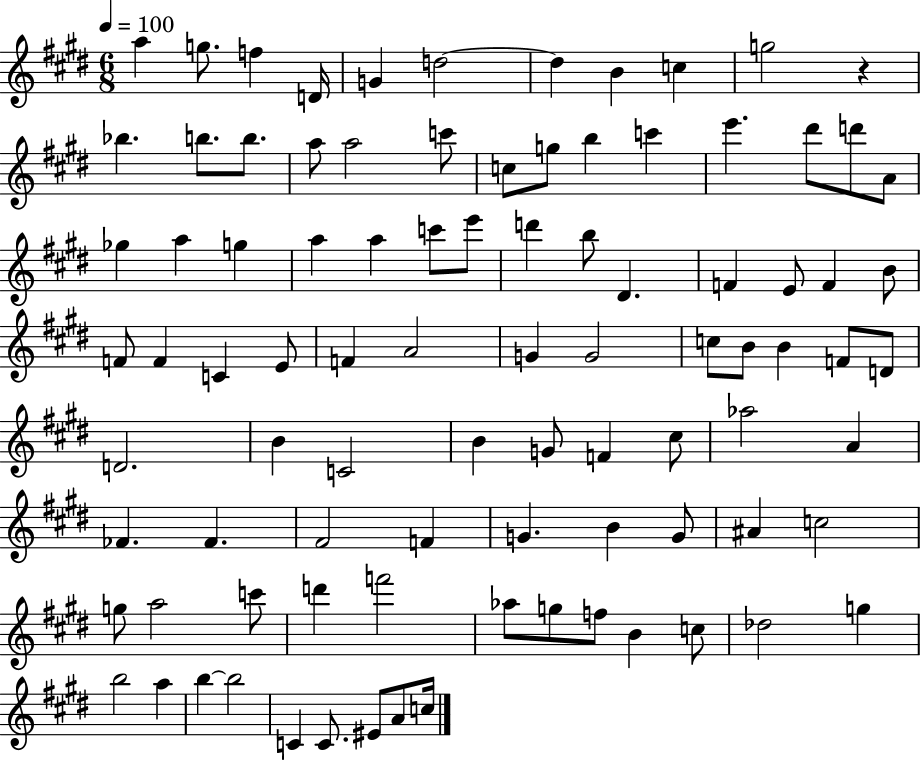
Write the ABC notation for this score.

X:1
T:
M:6/8
L:1/8
Q:1/4=100
K:E
a2 =g3/2 =f2 =D/2 | =G2 =d4- | =d2 B2 =c2 | =g4 z2 |
_b3 =b3/2 =b3/2 | a a4 =c' | =c =g b2 =c'2 | e'3 d' =d' A |
_g2 a2 =g2 | a2 a2 =c' e' | =d'2 b ^D3 | =F2 E =F2 B |
=F =F2 =C2 E | =F2 A4 | =G2 =G4 | =c B B2 =F =D |
=D6 | B2 =C4 | B2 =G =F2 c | _a4 =A2 |
_F3 _F3 | F4 =F2 | =G3 B2 =G | ^A2 =c4 |
=g a4 =c' | =d'2 =f'4 | _a =g =f B2 =c | _d4 =g2 |
b4 a2 | b2- b4 | =C2 =C3/2 ^E A =c/2 |]